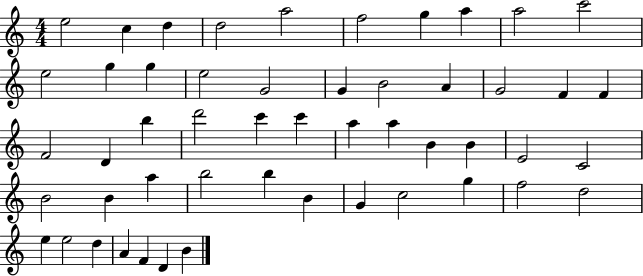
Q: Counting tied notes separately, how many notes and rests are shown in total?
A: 51